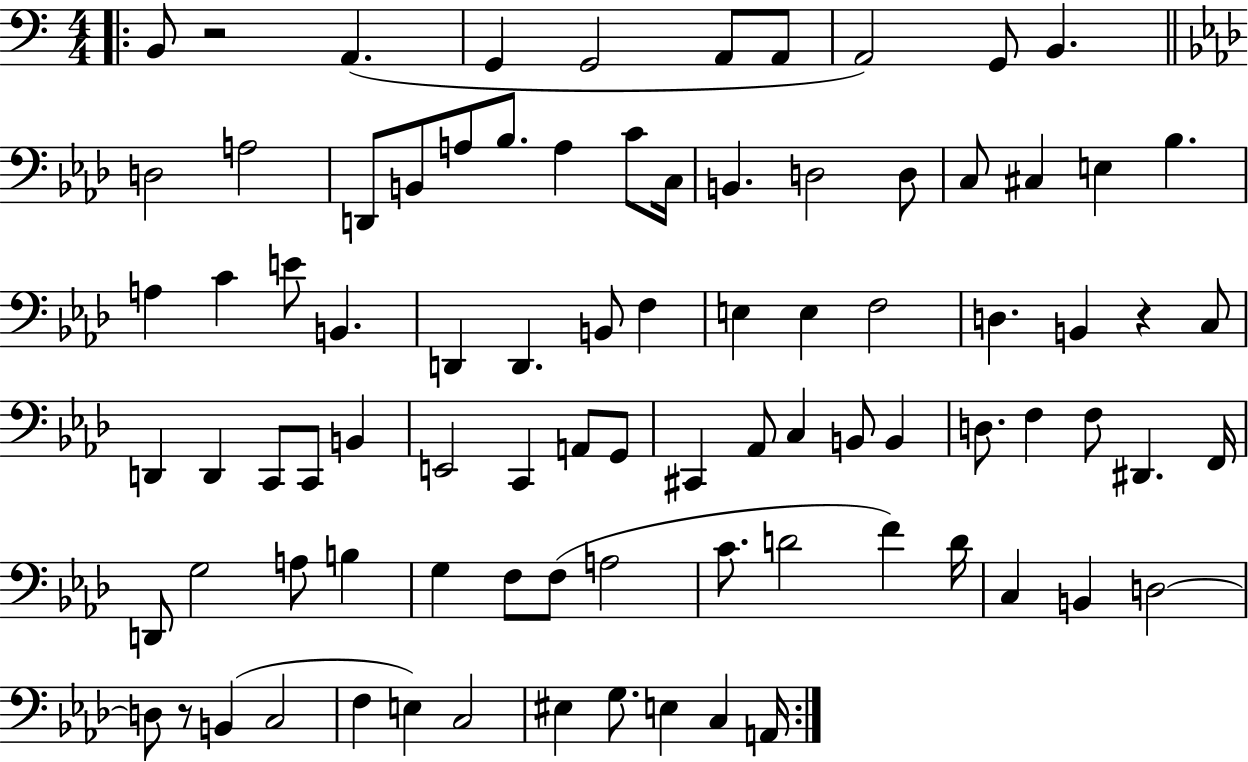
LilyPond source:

{
  \clef bass
  \numericTimeSignature
  \time 4/4
  \key c \major
  \repeat volta 2 { \bar ".|:" b,8 r2 a,4.( | g,4 g,2 a,8 a,8 | a,2) g,8 b,4. | \bar "||" \break \key aes \major d2 a2 | d,8 b,8 a8 bes8. a4 c'8 c16 | b,4. d2 d8 | c8 cis4 e4 bes4. | \break a4 c'4 e'8 b,4. | d,4 d,4. b,8 f4 | e4 e4 f2 | d4. b,4 r4 c8 | \break d,4 d,4 c,8 c,8 b,4 | e,2 c,4 a,8 g,8 | cis,4 aes,8 c4 b,8 b,4 | d8. f4 f8 dis,4. f,16 | \break d,8 g2 a8 b4 | g4 f8 f8( a2 | c'8. d'2 f'4) d'16 | c4 b,4 d2~ | \break d8 r8 b,4( c2 | f4 e4) c2 | eis4 g8. e4 c4 a,16 | }
}